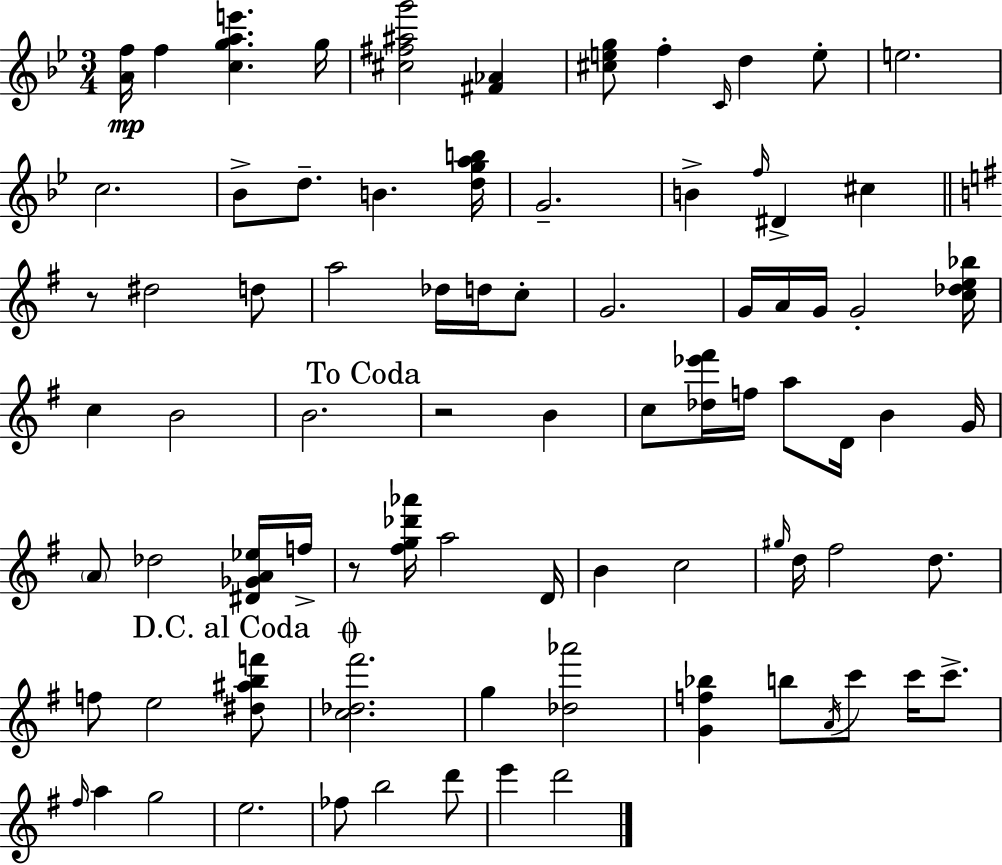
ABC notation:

X:1
T:
M:3/4
L:1/8
K:Gm
!mp![Af]/2 f2 [cga=e']3 g/2 | [^c^f^ag']4 [^F_A]2 | [^c=eg] .f2 {=C/2} d2 .=e | =e6 |
c6 | !accent!B !tenuto!d3/2 =B3 [dga=b]/2 | !tenuto!G6 | !accent!=B2 {f/2} !accent!^D2 ^c2 ||
K:G
z ^d4 =d | a4 _d/2 =d/2 .c | G6 | G/2 A/2 G/2 .G4 [c_de_b]/2 |
c2 B4 | B6 "^To Coda"| z4 B2 | c [_d_e'f']/2 =f/2 a =D/2 B2 G/2 |
A _d4 [^D_GA_e]/2 !accent!=f/2 | z [fg_d'_a']/2 =a4 =D/2 | B2 c4 | {^g/2} d/2 f4 d3/2 |
=f e4 [^d^ab=f'] "^D.C. al Coda"| !coda![c_df']6 | g2 [_d_a']4 | [G=f_b]2 =b {/A/2} c' c'/2 !accent!c'3/2 |
{f/2} a2 g4 | e6 | _f b4 d' | e'2 d'4 |]